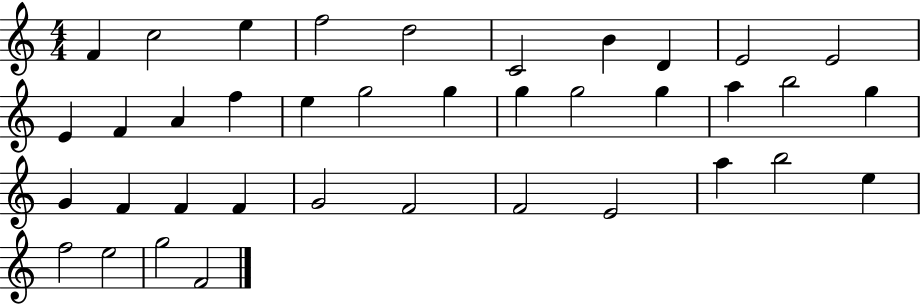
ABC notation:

X:1
T:
M:4/4
L:1/8
K:C
F2 c4 e2 | f4 d4 | C4 B2 D2 | E4 E4 |
E2 F2 A2 f2 | e2 g4 g2 | g2 g4 g2 | a2 b4 g2 |
G2 F2 F2 F2 | G4 F4 | F4 E4 | a2 b4 e2 |
f4 e4 | g4 F4 |]